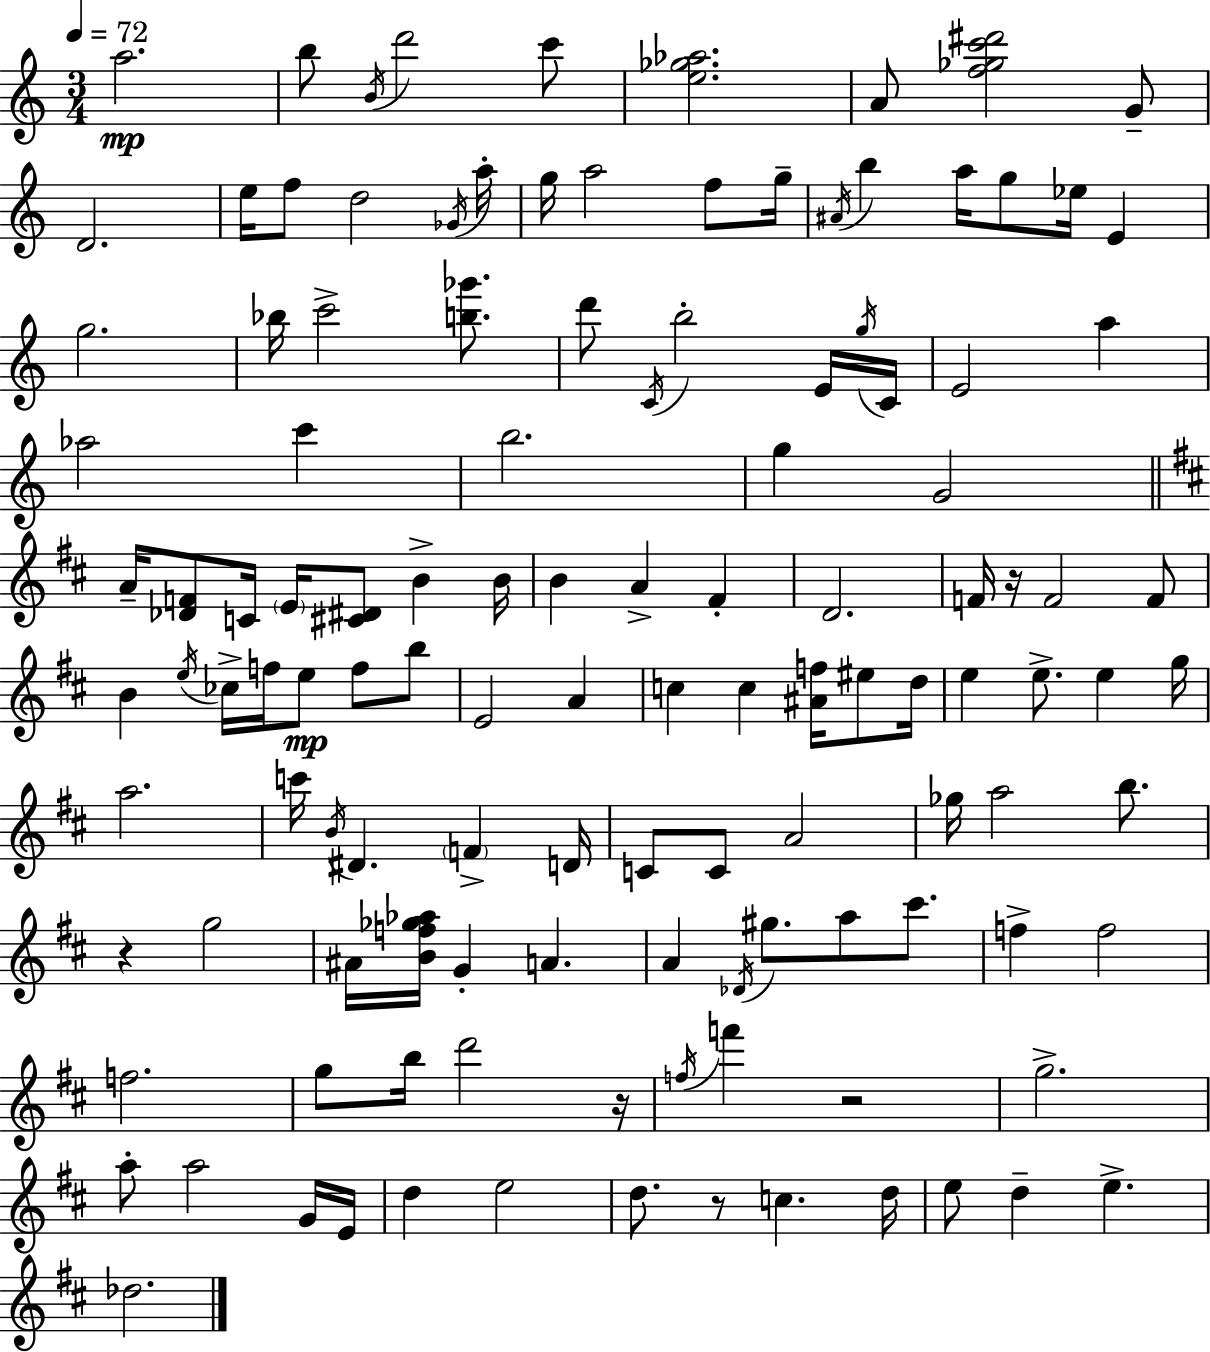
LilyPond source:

{
  \clef treble
  \numericTimeSignature
  \time 3/4
  \key a \minor
  \tempo 4 = 72
  a''2.\mp | b''8 \acciaccatura { b'16 } d'''2 c'''8 | <e'' ges'' aes''>2. | a'8 <f'' ges'' c''' dis'''>2 g'8-- | \break d'2. | e''16 f''8 d''2 \acciaccatura { ges'16 } a''16-. | g''16 a''2 f''8 g''16-- | \acciaccatura { ais'16 } b''4 a''16 g''8 ees''16 e'4 | \break g''2. | bes''16 c'''2-> <b'' ges'''>8. | d'''8 \acciaccatura { c'16 } b''2-. e'16 \acciaccatura { g''16 } c'16 | e'2 a''4 | \break aes''2 c'''4 | b''2. | g''4 g'2 | \bar "||" \break \key b \minor a'16-- <des' f'>8 c'16 \parenthesize e'16 <cis' dis'>8 b'4-> b'16 | b'4 a'4-> fis'4-. | d'2. | f'16 r16 f'2 f'8 | \break b'4 \acciaccatura { e''16 } ces''16-> f''16 e''8\mp f''8 b''8 | e'2 a'4 | c''4 c''4 <ais' f''>16 eis''8 d''16 | e''4 e''8.-> e''4 g''16 | \break a''2. | c'''16 \acciaccatura { b'16 } dis'4. \parenthesize f'4-> d'16 | c'8 c'8 a'2 | ges''16 a''2 b''8. | \break r4 g''2 | ais'16 <b' f'' ges'' aes''>16 g'4-. a'4. | a'4 \acciaccatura { des'16 } gis''8. a''8 cis'''8. | f''4-> f''2 | \break f''2. | g''8 b''16 d'''2 r16 | \acciaccatura { f''16 } f'''4 r2 | g''2.-> | \break a''8-. a''2 g'16 e'16 | d''4 e''2 | d''8. r8 c''4. d''16 | e''8 d''4-- e''4.-> | \break des''2. | \bar "|."
}